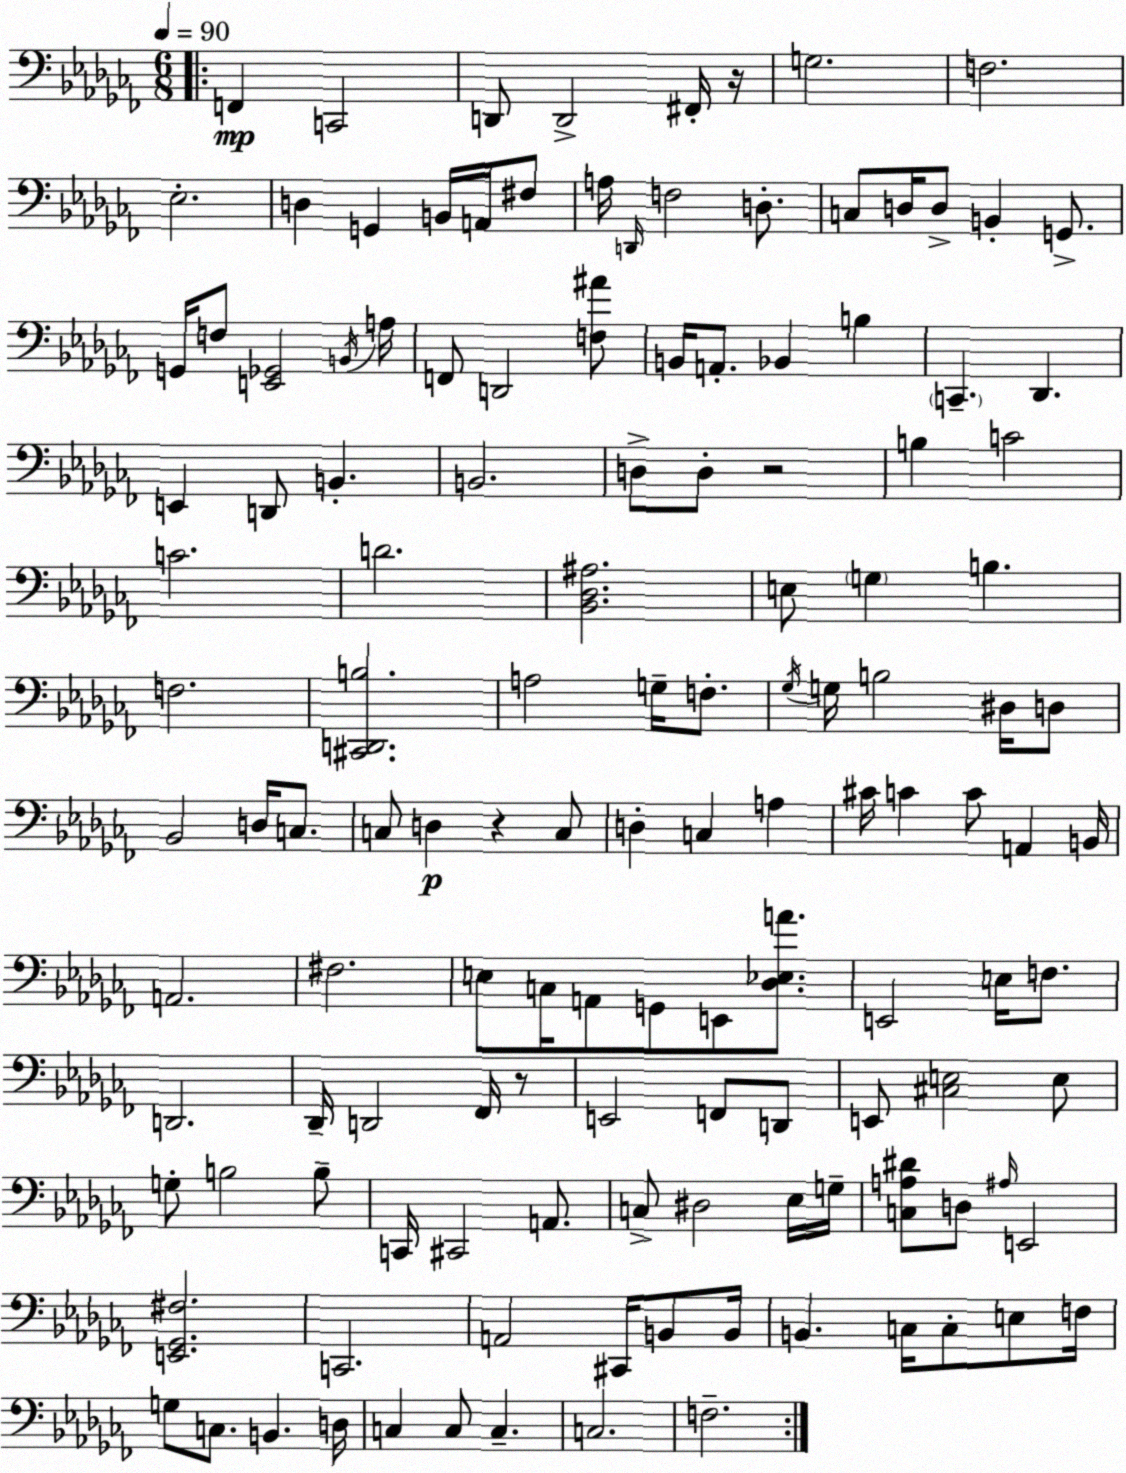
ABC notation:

X:1
T:
M:6/8
L:1/8
Q:1/4=90
K:Abm clef=bass
|: !mp!=F,,2 =C,,4 | =D,, !accent!=D,,4 .^F,,/2 z/2 | =G,6 | =F,6 |
.E,6 | =D,2 =G,,2 =B,,/2 =A,,/2 ^F, | =A,/2 {=D,,/2} =F,4 .=D,3/2 | =C, =D,/2 !accent!=D, .=B,,2 !accent!=G,,3/2 |
=G,,/2 =F, [=E,,_G,,]4 {/=B,,/2} =A,/2 | =F,, =D,,4 [=F,^A] | =B,,/2 .=A,,3/2 _B,,2 =B,2 | !tenuto!=C,,3 D,,3 |
=E,,2 =D,, .=B,,3 | =B,,6 | !accent!=D, .=D, z4 | =B,2 =C4 |
=C6 | =D6 | [B,,D,^A,]6 | =E, =G,2 =B,3 |
=F,6 | [^C,,=D,,=B,]6 | =A,4 !tenuto!=G,/2 .=F,3/2 | {/G,/2} =G,/2 =B,4 ^D,/2 =D, |
B,,4 =D,/2 =C,3/2 | =C, !p!=D,2 z2 =C, | .=D,2 =C,2 =A,2 | ^C/2 =C2 =C =A,,2 =B,,/2 |
=A,,6 | ^F,6 | =E, =C,/2 =A,, =G,, =E,, [D,_E,=A]3/2 | =E,,4 =E,/2 =F,3/2 |
=D,,6 | !tenuto!D,,/2 =D,,4 F,,/2 z | =E,,4 =F,, =D,, | =E,, [^C,=E,]4 =E, |
.=G, =B,4 !tenuto!=B, | =C,,/2 ^C,,4 =A,,3/2 | !accent!=C, ^D,4 E,/2 !tenuto!=G,/2 | [=C,=A,^D] =D, {^A,/2} =E,,4 |
[=E,,G,,^F,]6 | =C,,6 | =A,,4 ^C,,/2 =B,, =B,,/2 | =B,,3 =C,/2 .=C, =E, =F,/2 |
=G, =C,3/2 =B,,3 =D,/2 | =C,2 =C, !tenuto!=C,3 | =C,6 | !tenuto!=F,6 :|